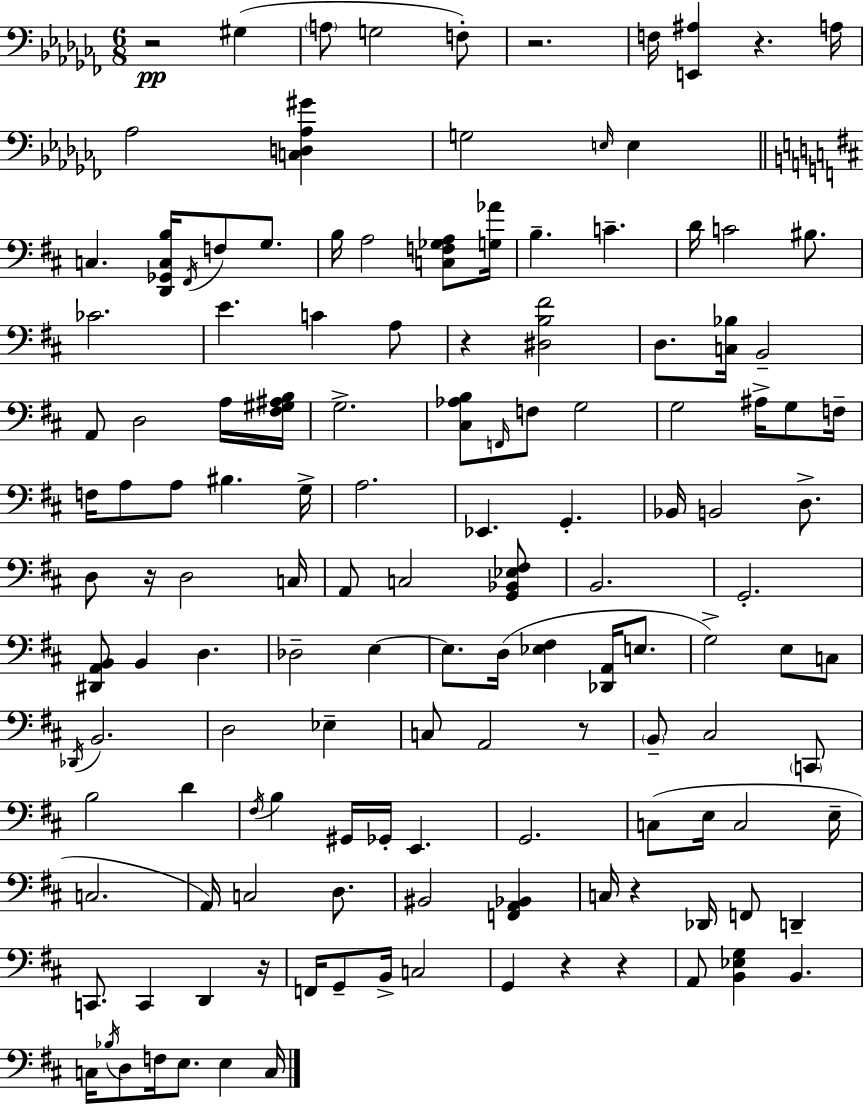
{
  \clef bass
  \numericTimeSignature
  \time 6/8
  \key aes \minor
  r2\pp gis4( | \parenthesize a8 g2 f8-.) | r2. | f16 <e, ais>4 r4. a16 | \break aes2 <c d aes gis'>4 | g2 \grace { e16 } e4 | \bar "||" \break \key b \minor c4. <d, ges, c b>16 \acciaccatura { fis,16 } f8 g8. | b16 a2 <c f ges a>8 <g aes'>16 | b4.-- c'4.-- | d'16 c'2 bis8. | \break ces'2. | e'4. c'4 a8 | r4 <dis b fis'>2 | d8. <c bes>16 b,2-- | \break a,8 d2 a16 <fis gis ais b>16 | g2.-> | <cis aes b>8 \grace { f,16 } f8 g2 | g2 ais16-> g8 f16-- | \break f16 a8 a8 bis4. g16-> | a2. | ees,4. g,4.-. | bes,16 b,2 d8.-> | \break d8 r16 d2 c16 | a,8 c2 <g, bes, ees fis>8 | b,2. | g,2.-. | \break <dis, a, b,>8 b,4 d4. | des2-- e4~ | e8. d16( <ees fis>4 <des, a,>16 e8. | g2->) e8 c8 | \break \acciaccatura { des,16 } b,2. | d2 ees4-- | c8 a,2 r8 | \parenthesize b,8-- cis2 \parenthesize c,8 | \break b2 d'4 | \acciaccatura { fis16 } b4 gis,16 ges,16-. e,4. | g,2. | c8( e16 c2 e16-- | \break c2. | a,16) c2 d8. | bis,2 <f, a, bes,>4 | c16 r4 des,16 f,8 d,4-- | \break c,8. c,4 d,4 r16 | f,16 g,8-- b,16-> c2 | g,4 r4 r4 | a,8 <b, ees g>4 b,4. | \break c16 \acciaccatura { bes16 } d8 f16 e8. e4 c16 | \bar "|."
}